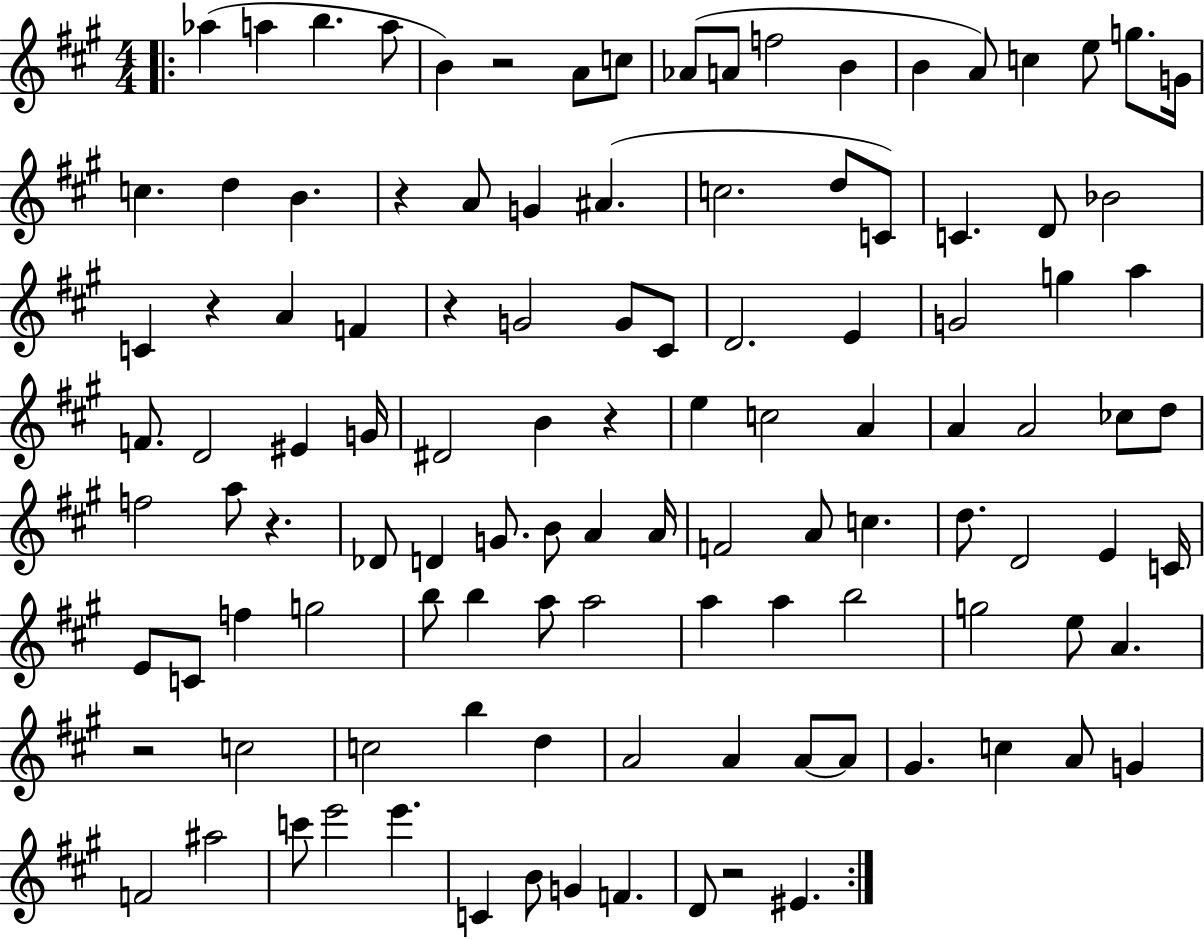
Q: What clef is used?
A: treble